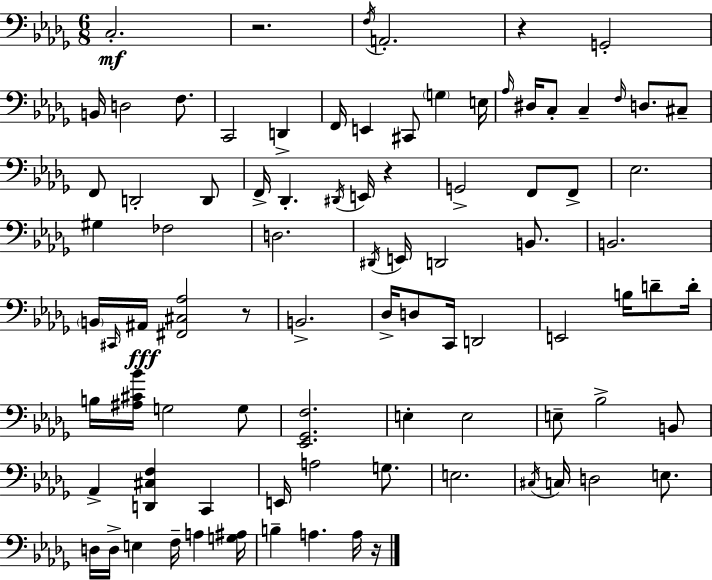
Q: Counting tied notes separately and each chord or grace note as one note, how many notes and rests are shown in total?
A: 88